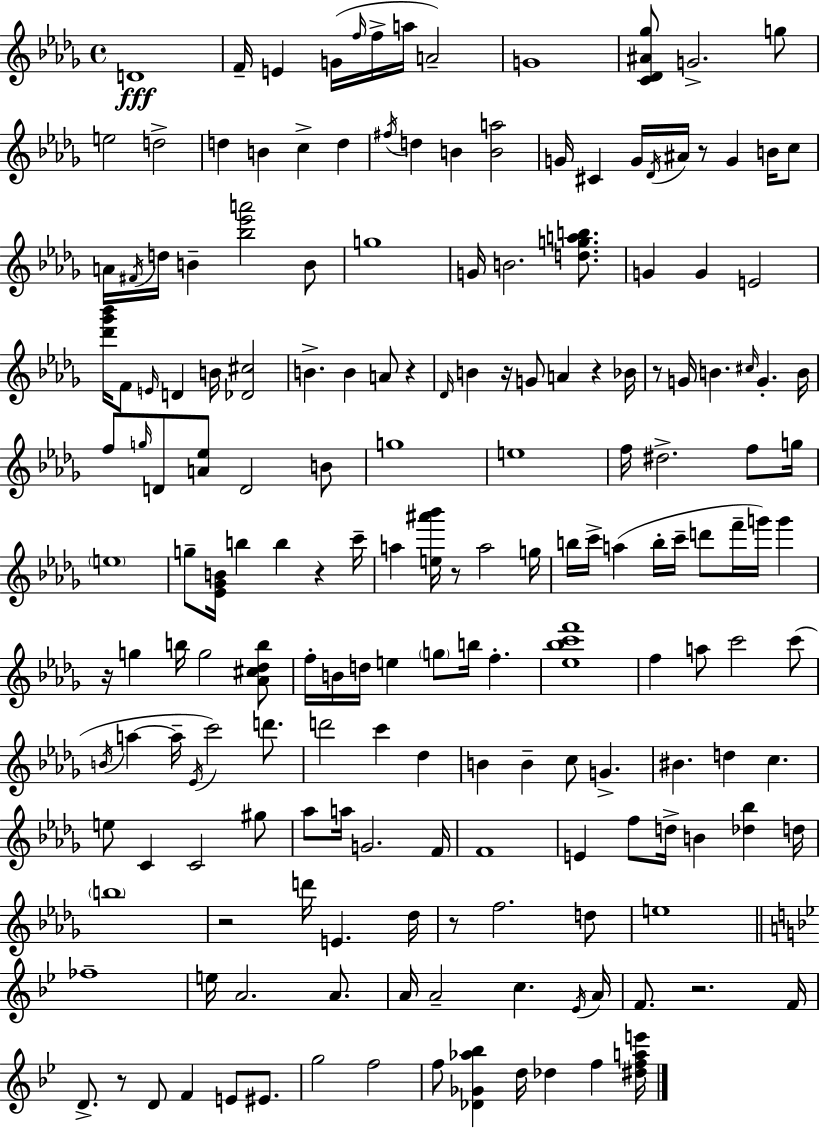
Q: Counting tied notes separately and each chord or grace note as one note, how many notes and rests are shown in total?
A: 183